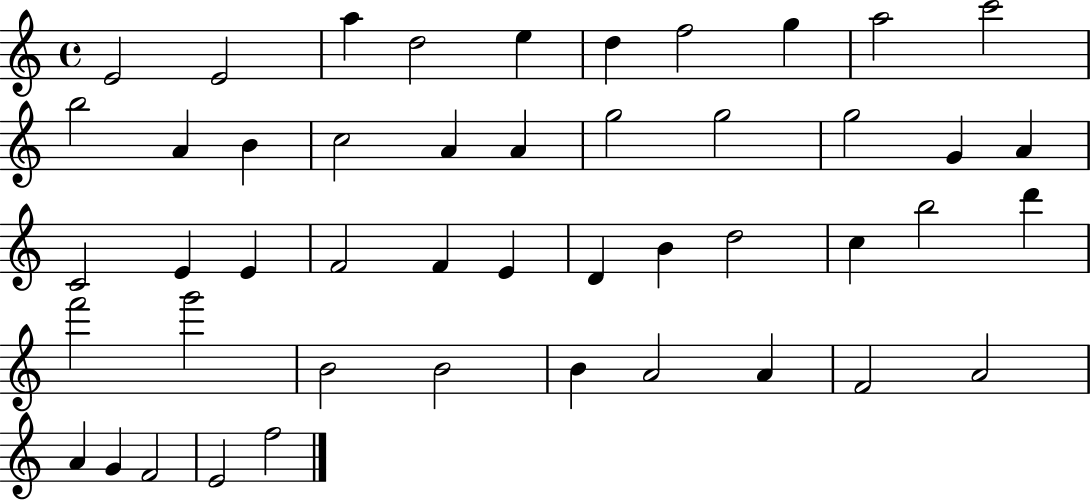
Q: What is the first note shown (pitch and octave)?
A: E4